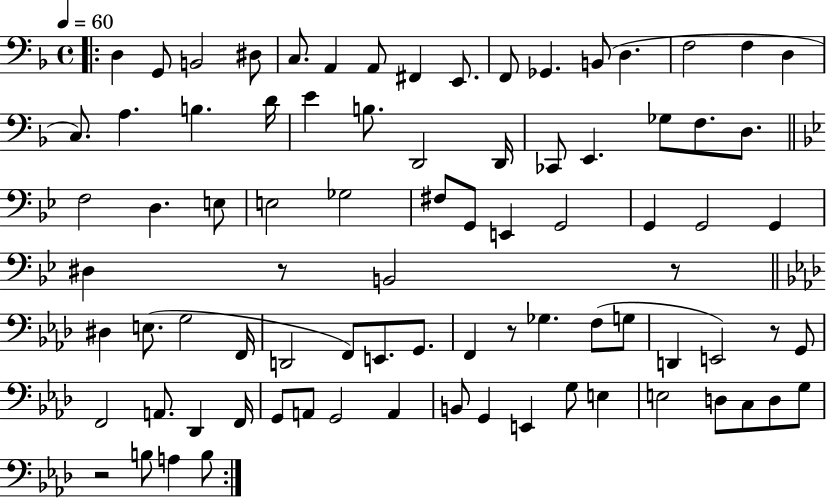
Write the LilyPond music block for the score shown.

{
  \clef bass
  \time 4/4
  \defaultTimeSignature
  \key f \major
  \tempo 4 = 60
  \repeat volta 2 { \bar ".|:" d4 g,8 b,2 dis8 | c8. a,4 a,8 fis,4 e,8. | f,8 ges,4. b,8( d4. | f2 f4 d4 | \break c8.) a4. b4. d'16 | e'4 b8. d,2 d,16 | ces,8 e,4. ges8 f8. d8. | \bar "||" \break \key bes \major f2 d4. e8 | e2 ges2 | fis8 g,8 e,4 g,2 | g,4 g,2 g,4 | \break dis4 r8 b,2 r8 | \bar "||" \break \key f \minor dis4 e8.( g2 f,16 | d,2 f,8) e,8. g,8. | f,4 r8 ges4. f8( g8 | d,4 e,2) r8 g,8 | \break f,2 a,8. des,4 f,16 | g,8 a,8 g,2 a,4 | b,8 g,4 e,4 g8 e4 | e2 d8 c8 d8 g8 | \break r2 b8 a4 b8 | }
}